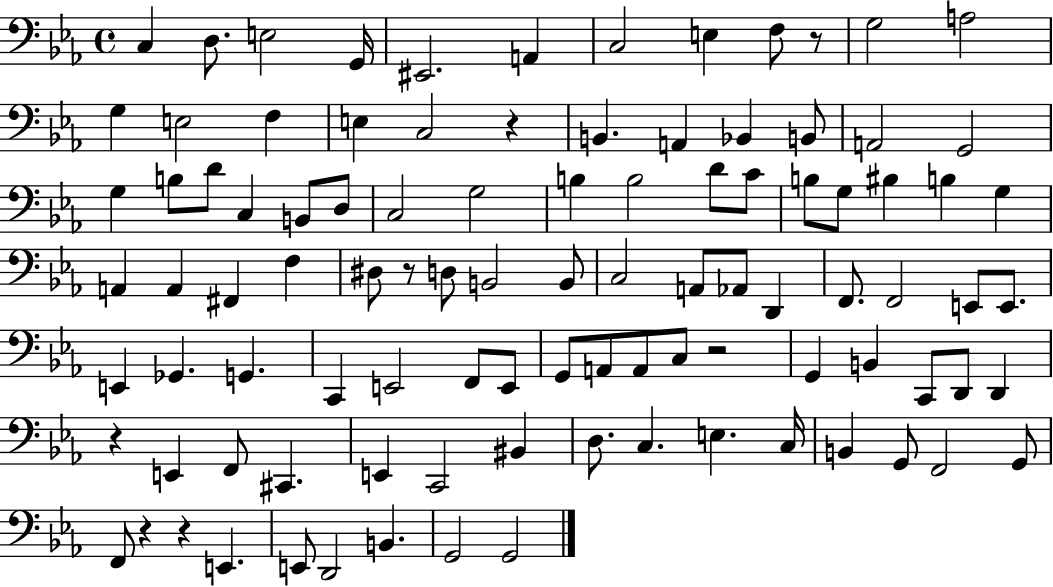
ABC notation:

X:1
T:
M:C
L:1/8
K:Eb clef=bass
C,2 D,3/2 =E,4 G,,/2 | ^E,,6 =A,,2 | C,4 =E,2 F, z | G,4 =A,4 |
G,2 =E,4 F,2 | =E,2 C,4 z2 | =B,,3 =A,,2 _B,,2 =B,, | =A,,4 G,,4 |
G,2 =B, D C,2 =B,, D, | C,4 G,4 | =B,2 =B,4 D C | =B, G, ^B,2 =B,2 G,2 |
=A,,2 =A,,2 ^F,,2 =F,2 | ^D, z =D, =B,,4 =B,, | C,4 =A,, _A,, D,,2 | F,,3/2 F,,4 =E,, =E,,3/2 |
=E,,2 _G,,3 =G,,3 | C,,2 =E,,4 F,, =E,, | G,, =A,, =A,, C, z4 | G,,2 =B,,2 C,, D,, D,,2 |
z2 =E,,2 F,, ^C,,3 | =E,,2 C,,4 ^B,,2 | D,3/2 C,3 =E,3 C,/2 | =B,,2 G,, F,,4 G,, |
F,, z2 z2 =E,,3 | =E,, D,,4 =B,,3 | G,,4 G,,4 |]